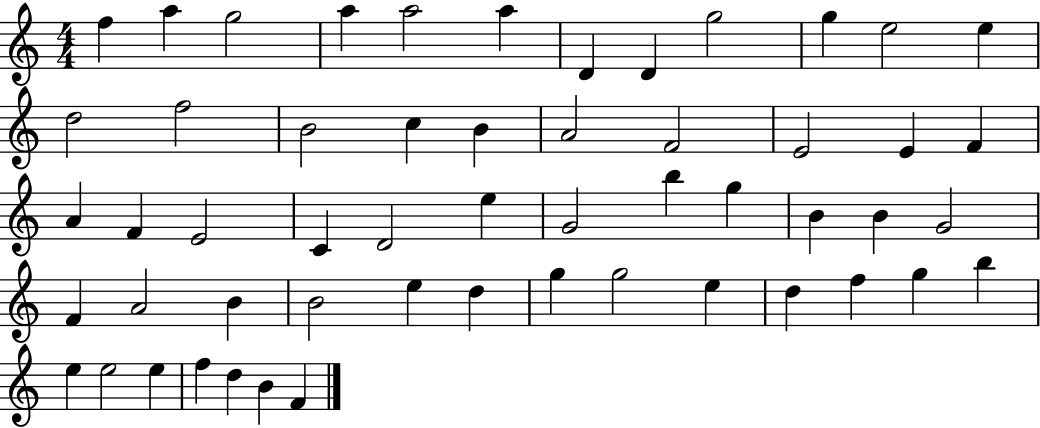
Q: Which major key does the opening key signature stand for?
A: C major